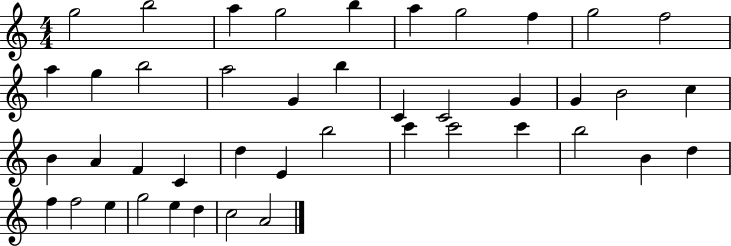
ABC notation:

X:1
T:
M:4/4
L:1/8
K:C
g4 b4 | a2 g4 b2 | a2 g4 f2 | g4 f4 |
a2 g2 b4 | a4 G2 b2 | C2 C4 G2 | G2 B4 c2 |
B2 A2 F2 C2 | d2 E2 b4 | c'2 c'4 c'2 | b4 B2 d2 |
f2 f4 e2 | g4 e2 d2 | c4 A4 |]